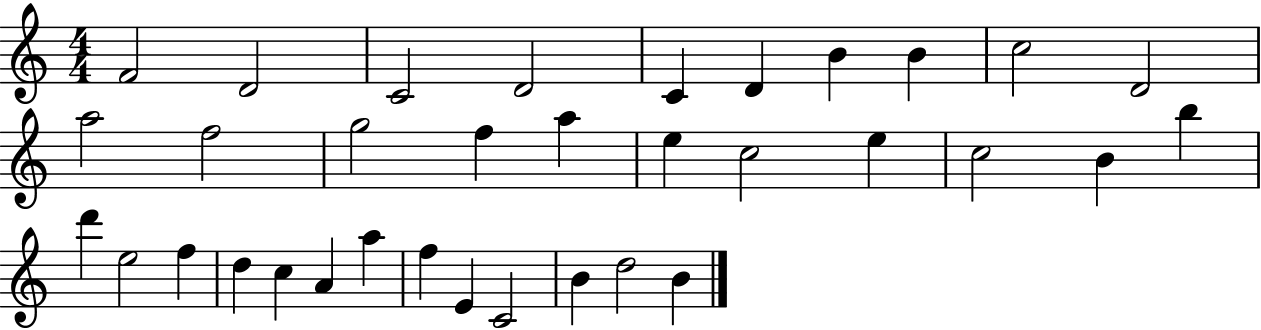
X:1
T:
M:4/4
L:1/8
K:C
F4 D4 | C4 D4 | C2 D2 B2 B2 | c4 D4 |
a4 f4 | g4 f2 a2 | e2 c4 e2 | c4 B2 b2 |
d'2 e4 f2 | d2 c2 A2 a2 | f2 E2 C4 | B2 d4 B2 |]